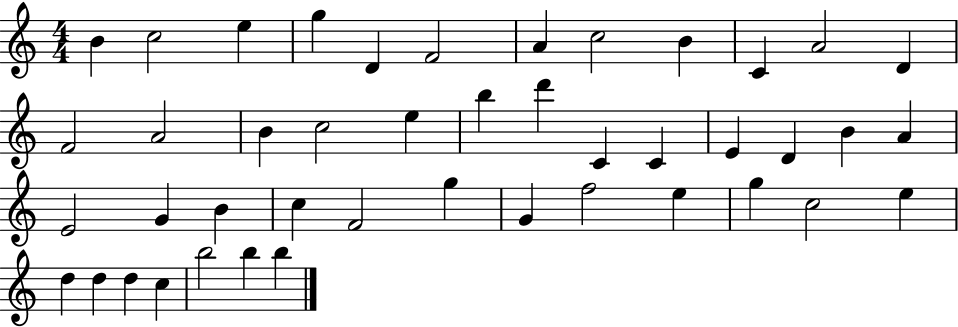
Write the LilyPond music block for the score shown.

{
  \clef treble
  \numericTimeSignature
  \time 4/4
  \key c \major
  b'4 c''2 e''4 | g''4 d'4 f'2 | a'4 c''2 b'4 | c'4 a'2 d'4 | \break f'2 a'2 | b'4 c''2 e''4 | b''4 d'''4 c'4 c'4 | e'4 d'4 b'4 a'4 | \break e'2 g'4 b'4 | c''4 f'2 g''4 | g'4 f''2 e''4 | g''4 c''2 e''4 | \break d''4 d''4 d''4 c''4 | b''2 b''4 b''4 | \bar "|."
}